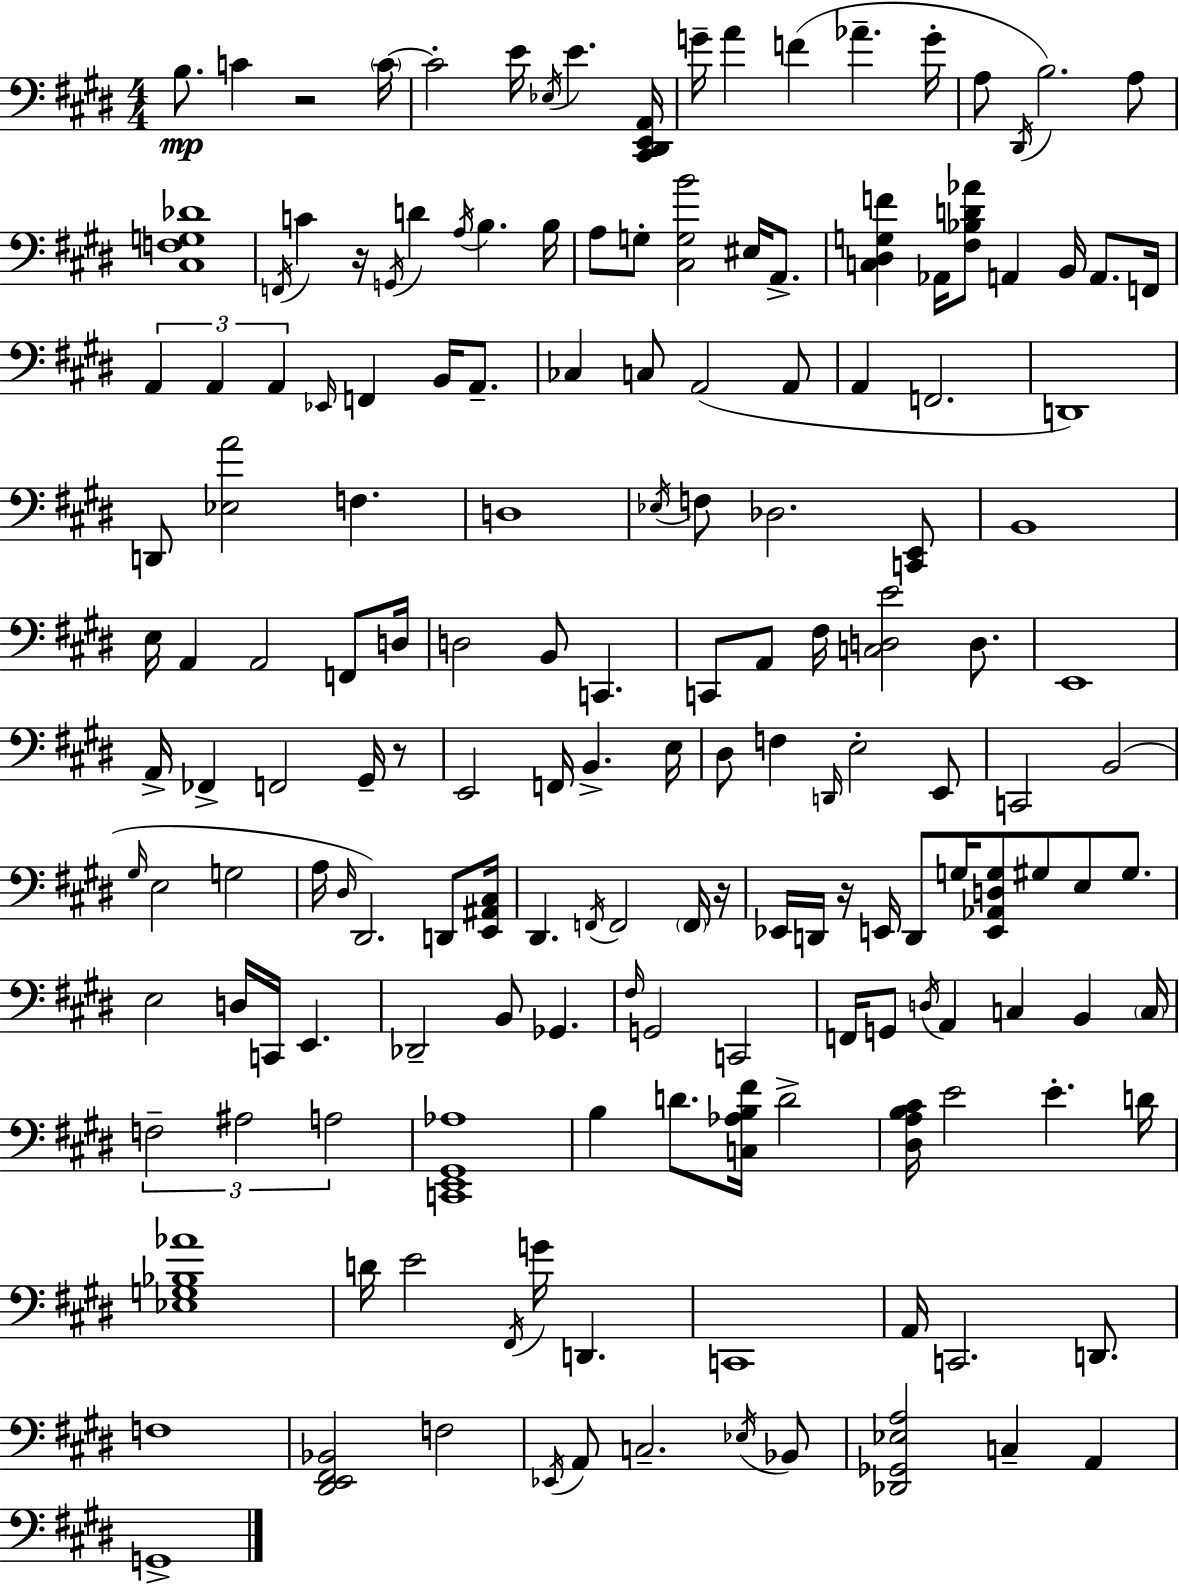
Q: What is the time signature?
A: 4/4